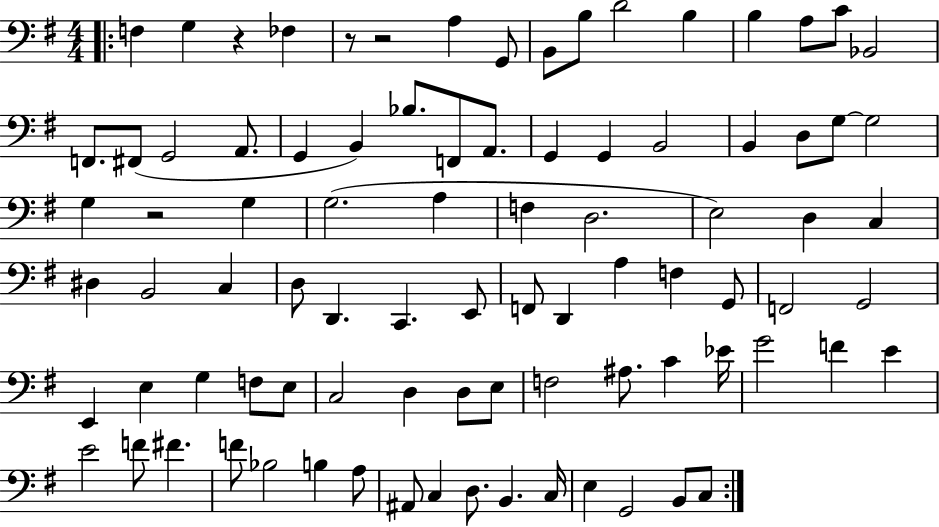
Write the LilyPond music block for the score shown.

{
  \clef bass
  \numericTimeSignature
  \time 4/4
  \key g \major
  \repeat volta 2 { \bar ".|:" f4 g4 r4 fes4 | r8 r2 a4 g,8 | b,8 b8 d'2 b4 | b4 a8 c'8 bes,2 | \break f,8. fis,8( g,2 a,8. | g,4 b,4) bes8. f,8 a,8. | g,4 g,4 b,2 | b,4 d8 g8~ g2 | \break g4 r2 g4 | g2.( a4 | f4 d2. | e2) d4 c4 | \break dis4 b,2 c4 | d8 d,4. c,4. e,8 | f,8 d,4 a4 f4 g,8 | f,2 g,2 | \break e,4 e4 g4 f8 e8 | c2 d4 d8 e8 | f2 ais8. c'4 ees'16 | g'2 f'4 e'4 | \break e'2 f'8 fis'4. | f'8 bes2 b4 a8 | ais,8 c4 d8. b,4. c16 | e4 g,2 b,8 c8 | \break }
}